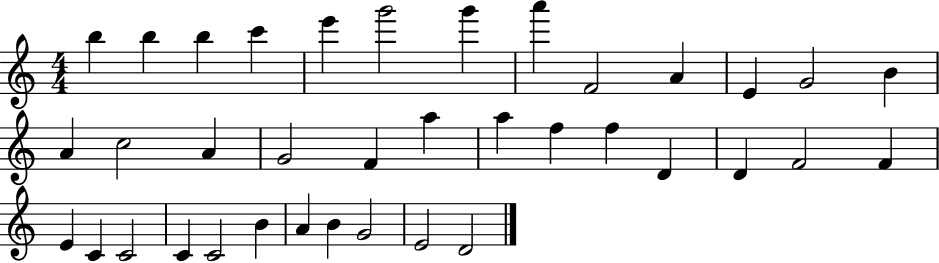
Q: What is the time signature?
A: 4/4